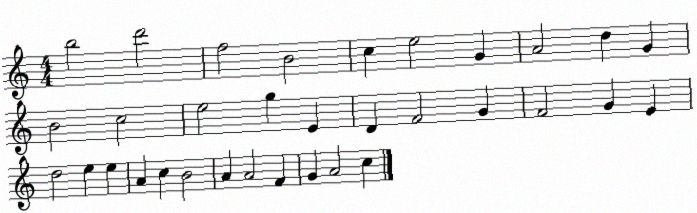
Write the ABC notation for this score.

X:1
T:
M:4/4
L:1/8
K:C
b4 d'4 | f4 B4 | c2 e4 G2 | A4 d2 G2 |
B4 c4 | e4 g2 E2 | D2 F4 G2 | F4 G2 E2 |
d4 e2 e2 | A2 c2 B4 | A2 A4 F2 | G2 A4 c2 |]